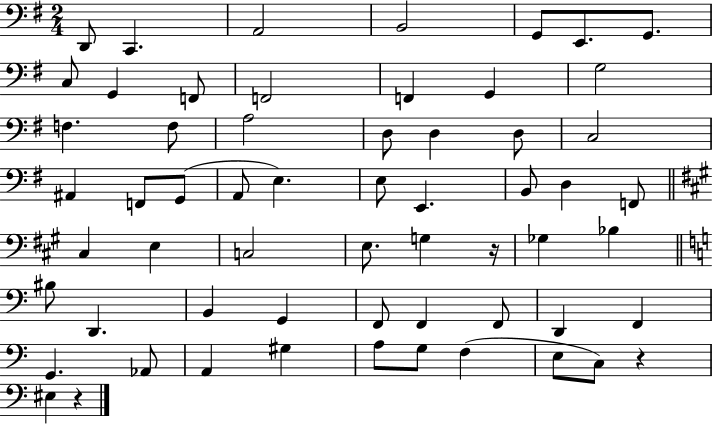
D2/e C2/q. A2/h B2/h G2/e E2/e. G2/e. C3/e G2/q F2/e F2/h F2/q G2/q G3/h F3/q. F3/e A3/h D3/e D3/q D3/e C3/h A#2/q F2/e G2/e A2/e E3/q. E3/e E2/q. B2/e D3/q F2/e C#3/q E3/q C3/h E3/e. G3/q R/s Gb3/q Bb3/q B#3/e D2/q. B2/q G2/q F2/e F2/q F2/e D2/q F2/q G2/q. Ab2/e A2/q G#3/q A3/e G3/e F3/q E3/e C3/e R/q E#3/q R/q